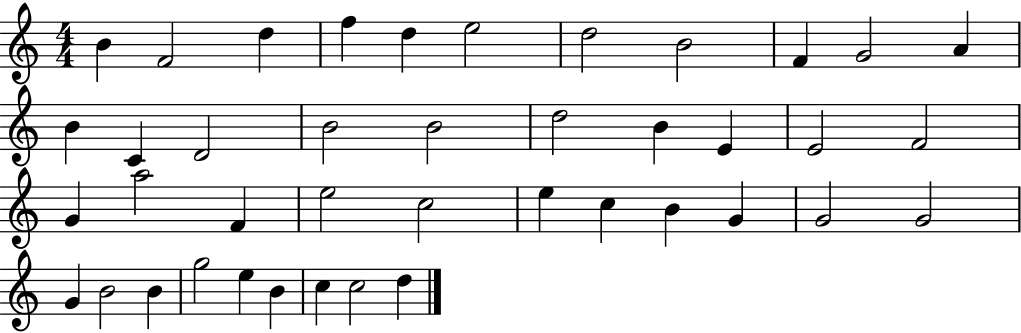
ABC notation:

X:1
T:
M:4/4
L:1/8
K:C
B2 F4 d2 | f2 d2 e4 | d4 B4 | F2 G4 A2 |
B2 C2 D4 | B4 B4 | d4 B2 E2 | E4 F4 |
G2 a4 F2 | e4 c4 | e2 c2 B2 G2 | G4 G4 |
G2 B4 B2 | g4 e2 B2 | c2 c4 d2 |]